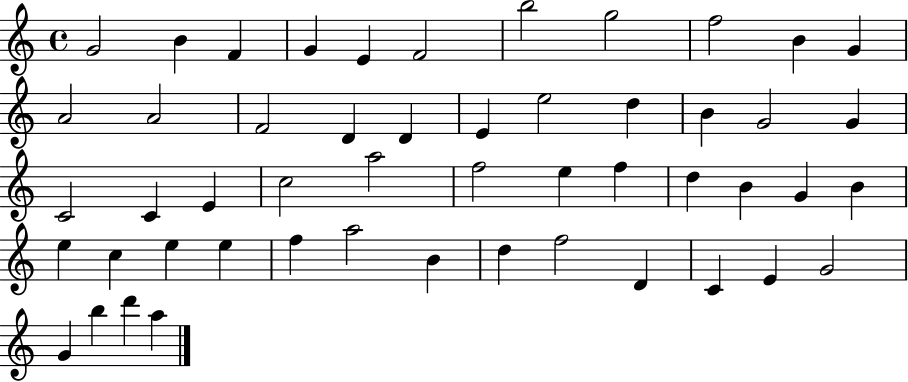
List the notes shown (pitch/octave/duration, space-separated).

G4/h B4/q F4/q G4/q E4/q F4/h B5/h G5/h F5/h B4/q G4/q A4/h A4/h F4/h D4/q D4/q E4/q E5/h D5/q B4/q G4/h G4/q C4/h C4/q E4/q C5/h A5/h F5/h E5/q F5/q D5/q B4/q G4/q B4/q E5/q C5/q E5/q E5/q F5/q A5/h B4/q D5/q F5/h D4/q C4/q E4/q G4/h G4/q B5/q D6/q A5/q